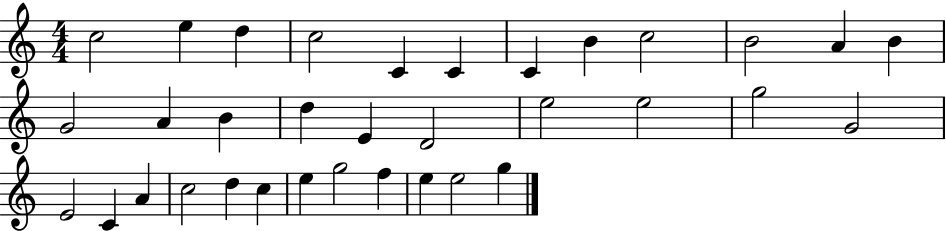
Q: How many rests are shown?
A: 0